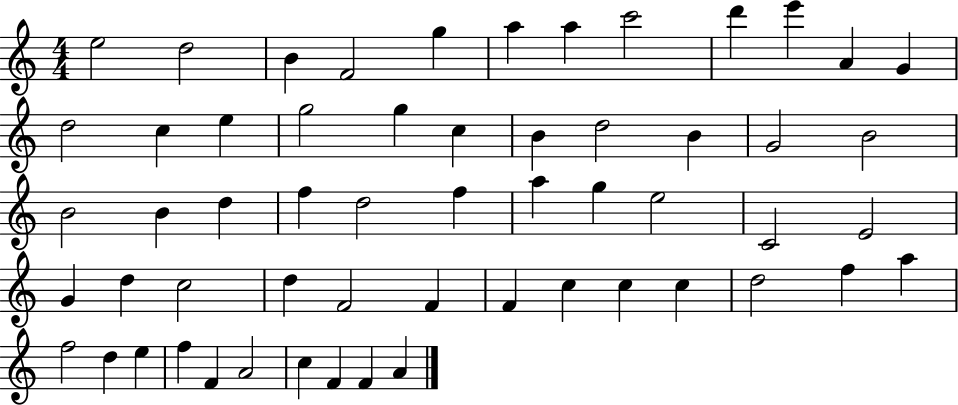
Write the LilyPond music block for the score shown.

{
  \clef treble
  \numericTimeSignature
  \time 4/4
  \key c \major
  e''2 d''2 | b'4 f'2 g''4 | a''4 a''4 c'''2 | d'''4 e'''4 a'4 g'4 | \break d''2 c''4 e''4 | g''2 g''4 c''4 | b'4 d''2 b'4 | g'2 b'2 | \break b'2 b'4 d''4 | f''4 d''2 f''4 | a''4 g''4 e''2 | c'2 e'2 | \break g'4 d''4 c''2 | d''4 f'2 f'4 | f'4 c''4 c''4 c''4 | d''2 f''4 a''4 | \break f''2 d''4 e''4 | f''4 f'4 a'2 | c''4 f'4 f'4 a'4 | \bar "|."
}